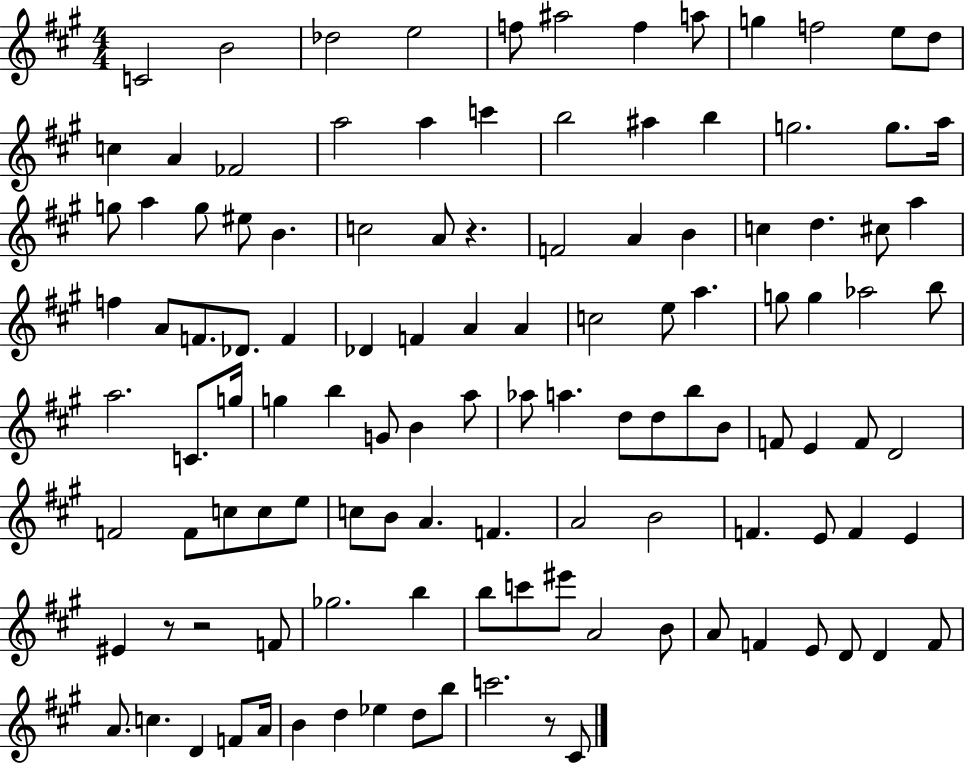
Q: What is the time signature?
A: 4/4